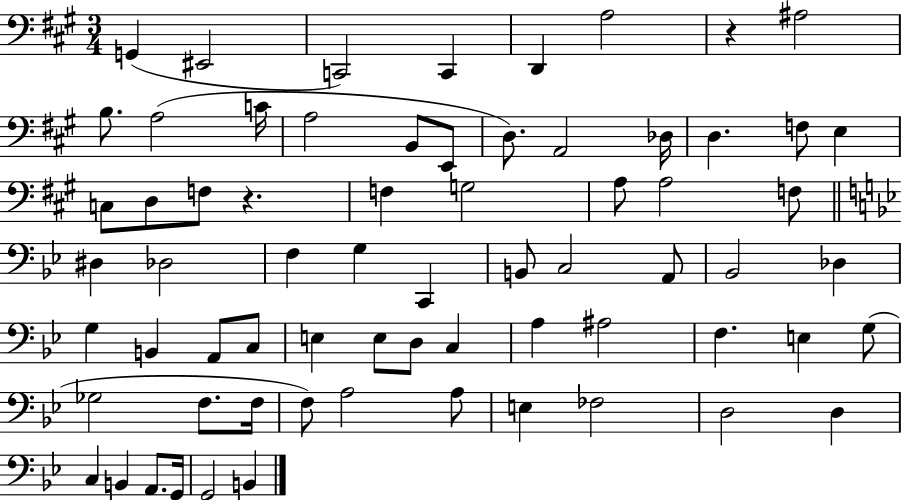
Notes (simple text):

G2/q E#2/h C2/h C2/q D2/q A3/h R/q A#3/h B3/e. A3/h C4/s A3/h B2/e E2/e D3/e. A2/h Db3/s D3/q. F3/e E3/q C3/e D3/e F3/e R/q. F3/q G3/h A3/e A3/h F3/e D#3/q Db3/h F3/q G3/q C2/q B2/e C3/h A2/e Bb2/h Db3/q G3/q B2/q A2/e C3/e E3/q E3/e D3/e C3/q A3/q A#3/h F3/q. E3/q G3/e Gb3/h F3/e. F3/s F3/e A3/h A3/e E3/q Fb3/h D3/h D3/q C3/q B2/q A2/e. G2/s G2/h B2/q